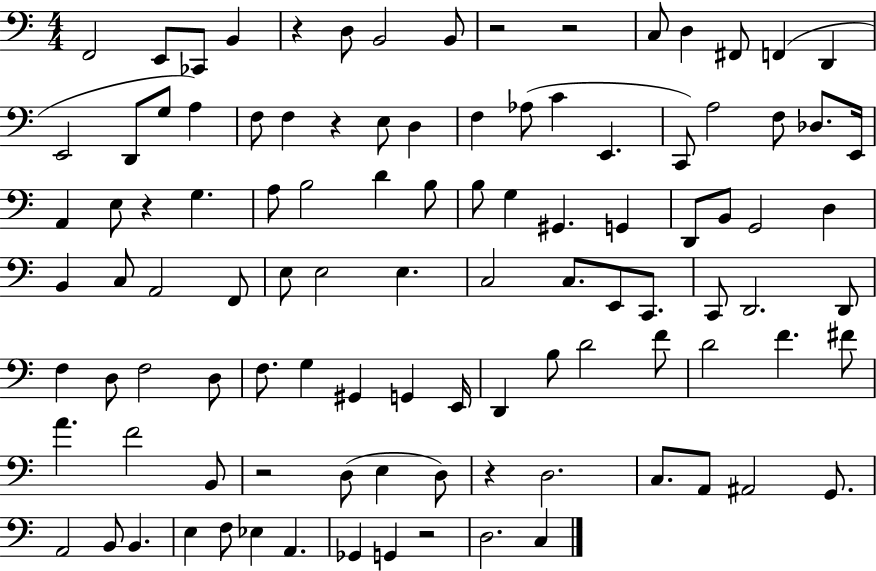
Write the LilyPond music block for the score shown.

{
  \clef bass
  \numericTimeSignature
  \time 4/4
  \key c \major
  f,2 e,8 ces,8 b,4 | r4 d8 b,2 b,8 | r2 r2 | c8 d4 fis,8 f,4( d,4 | \break e,2 d,8 g8 a4) | f8 f4 r4 e8 d4 | f4 aes8( c'4 e,4. | c,8) a2 f8 des8. e,16 | \break a,4 e8 r4 g4. | a8 b2 d'4 b8 | b8 g4 gis,4. g,4 | d,8 b,8 g,2 d4 | \break b,4 c8 a,2 f,8 | e8 e2 e4. | c2 c8. e,8 c,8. | c,8 d,2. d,8 | \break f4 d8 f2 d8 | f8. g4 gis,4 g,4 e,16 | d,4 b8 d'2 f'8 | d'2 f'4. fis'8 | \break a'4. f'2 b,8 | r2 d8( e4 d8) | r4 d2. | c8. a,8 ais,2 g,8. | \break a,2 b,8 b,4. | e4 f8 ees4 a,4. | ges,4 g,4 r2 | d2. c4 | \break \bar "|."
}